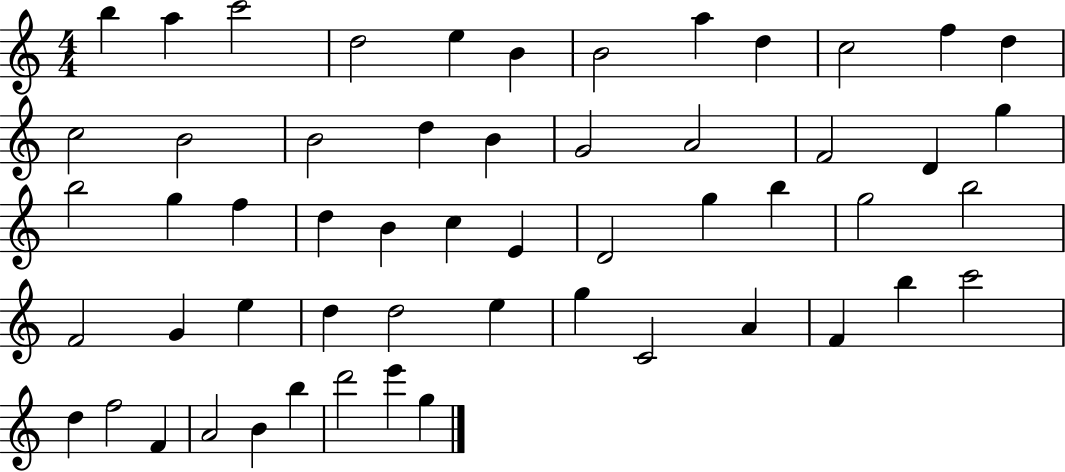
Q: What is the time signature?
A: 4/4